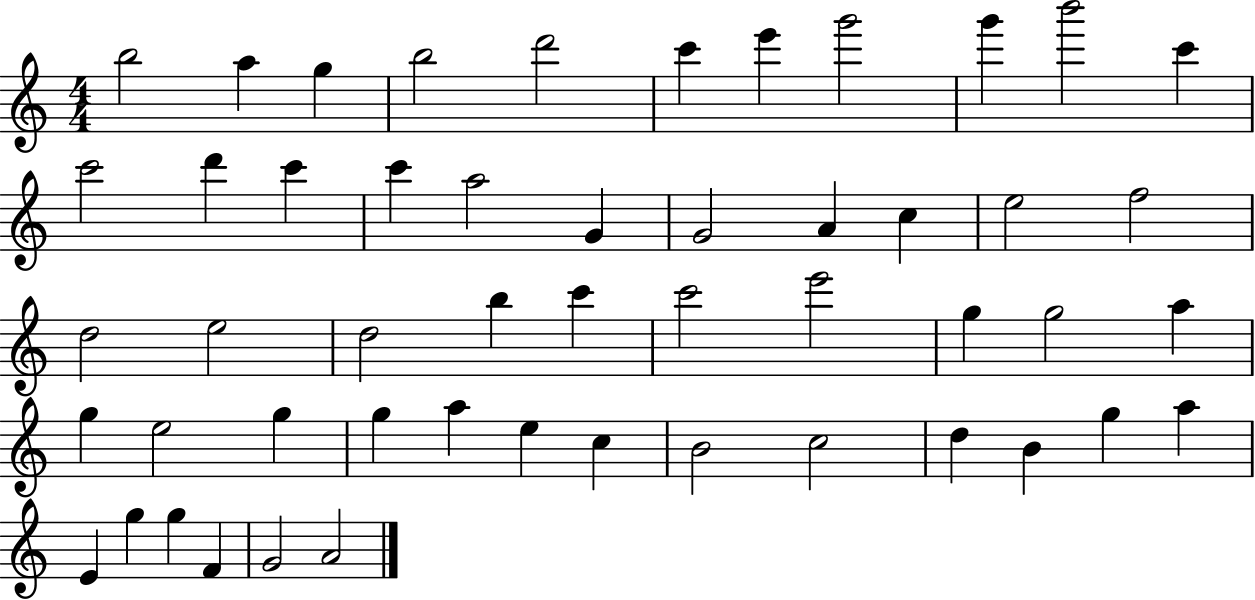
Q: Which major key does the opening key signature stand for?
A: C major